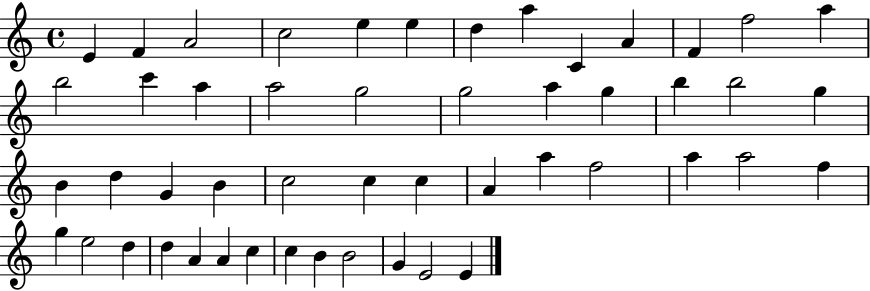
X:1
T:
M:C
L:1/8
K:C
E2 F2 A4 | c4 e2 e2 | d2 a2 C2 A2 | F2 f4 a2 |
b4 c'2 a2 | a4 g4 | g4 a2 g2 | b2 b4 g2 |
B2 d2 G2 B2 | c4 c2 c2 | A2 a2 f4 | a2 a4 f2 |
g2 e4 d2 | d2 A2 A2 c2 | c2 B2 B4 | G2 E4 E2 |]